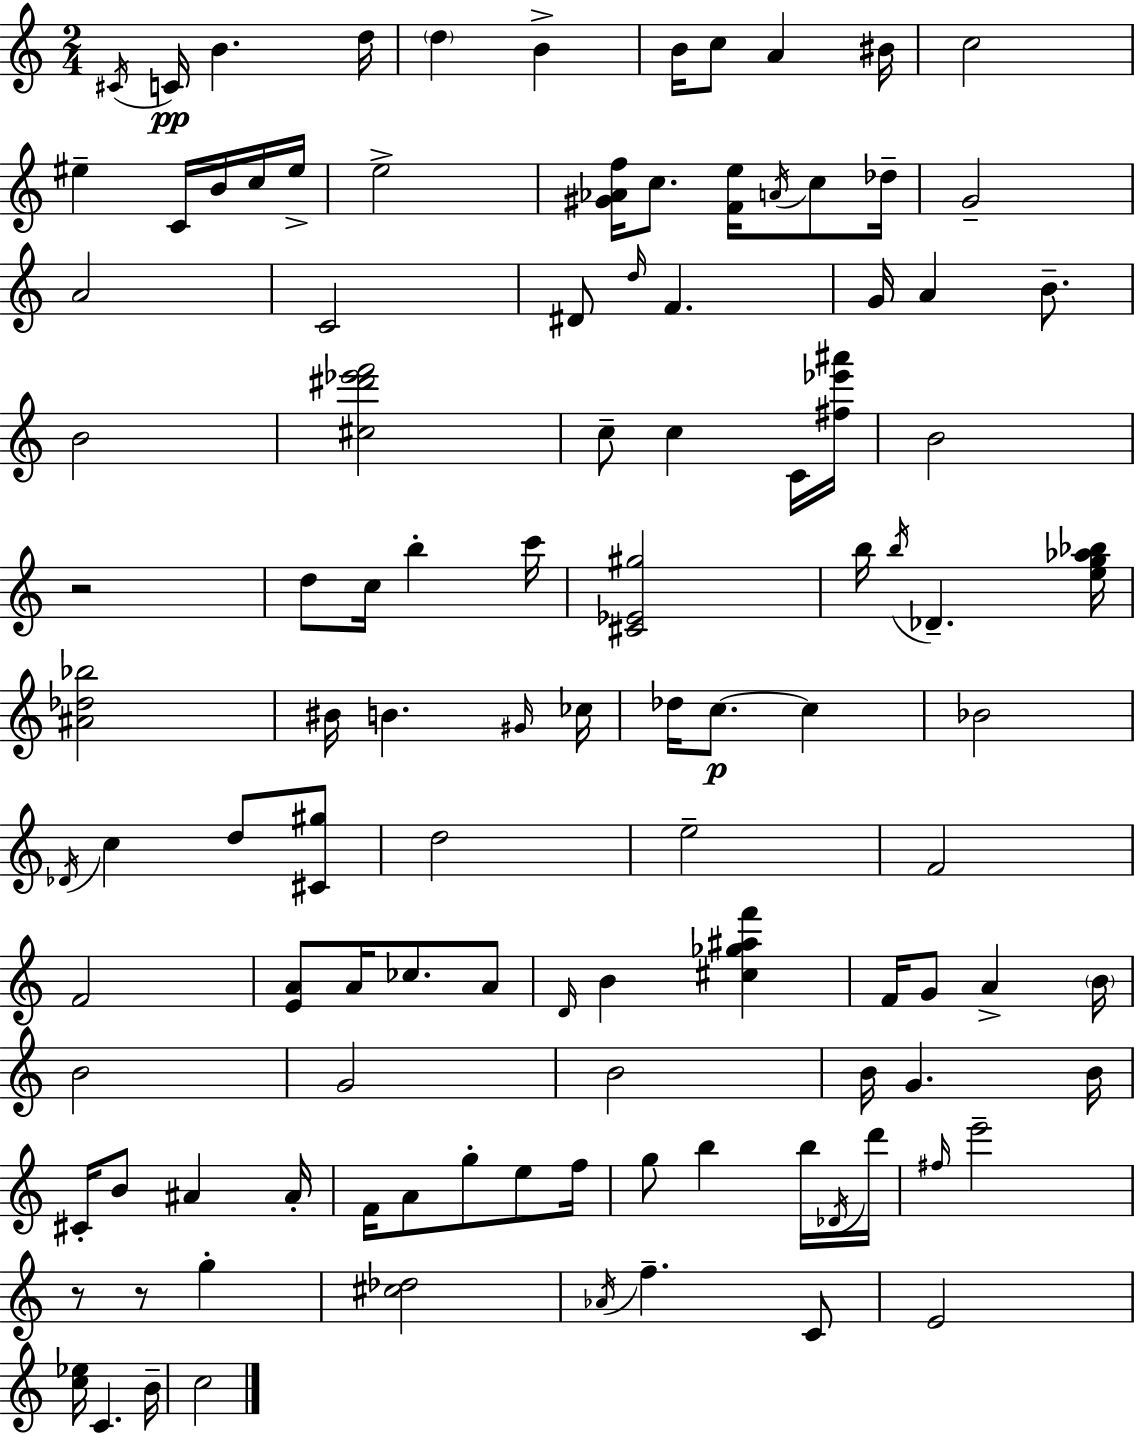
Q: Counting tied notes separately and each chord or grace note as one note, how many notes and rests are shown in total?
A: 111